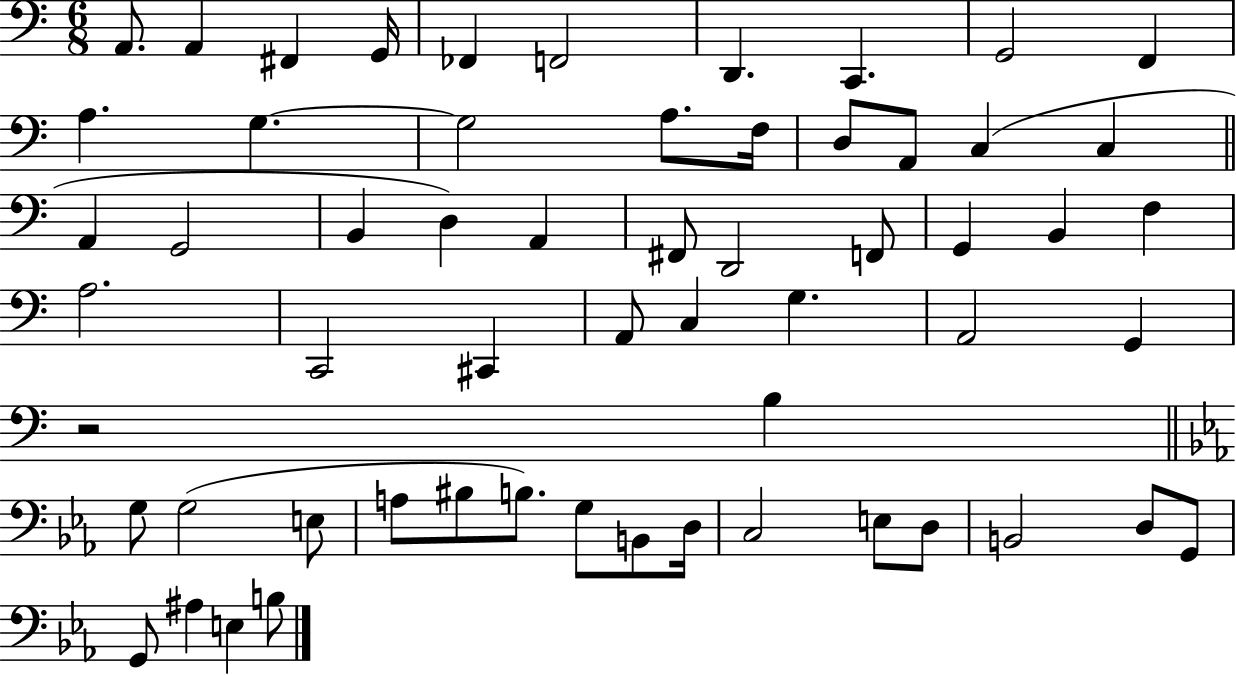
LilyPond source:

{
  \clef bass
  \numericTimeSignature
  \time 6/8
  \key c \major
  a,8. a,4 fis,4 g,16 | fes,4 f,2 | d,4. c,4. | g,2 f,4 | \break a4. g4.~ | g2 a8. f16 | d8 a,8 c4( c4 | \bar "||" \break \key c \major a,4 g,2 | b,4 d4) a,4 | fis,8 d,2 f,8 | g,4 b,4 f4 | \break a2. | c,2 cis,4 | a,8 c4 g4. | a,2 g,4 | \break r2 b4 | \bar "||" \break \key ees \major g8 g2( e8 | a8 bis8 b8.) g8 b,8 d16 | c2 e8 d8 | b,2 d8 g,8 | \break g,8 ais4 e4 b8 | \bar "|."
}